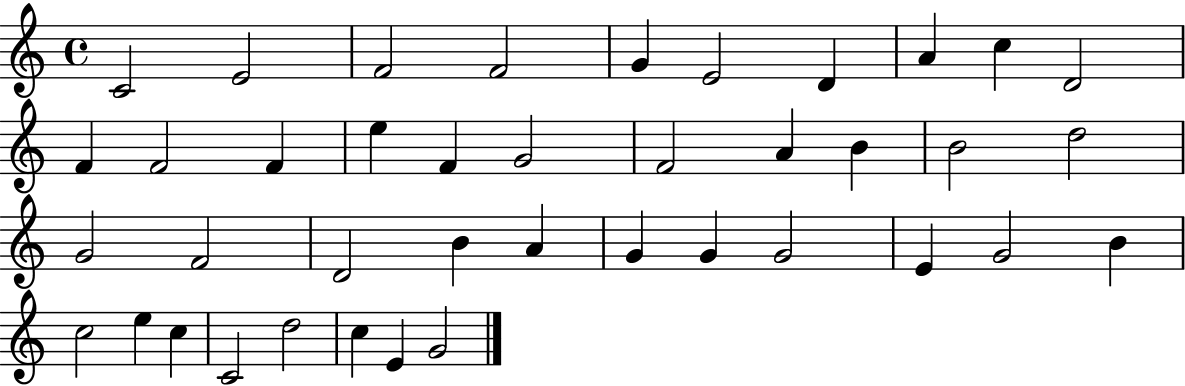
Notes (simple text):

C4/h E4/h F4/h F4/h G4/q E4/h D4/q A4/q C5/q D4/h F4/q F4/h F4/q E5/q F4/q G4/h F4/h A4/q B4/q B4/h D5/h G4/h F4/h D4/h B4/q A4/q G4/q G4/q G4/h E4/q G4/h B4/q C5/h E5/q C5/q C4/h D5/h C5/q E4/q G4/h